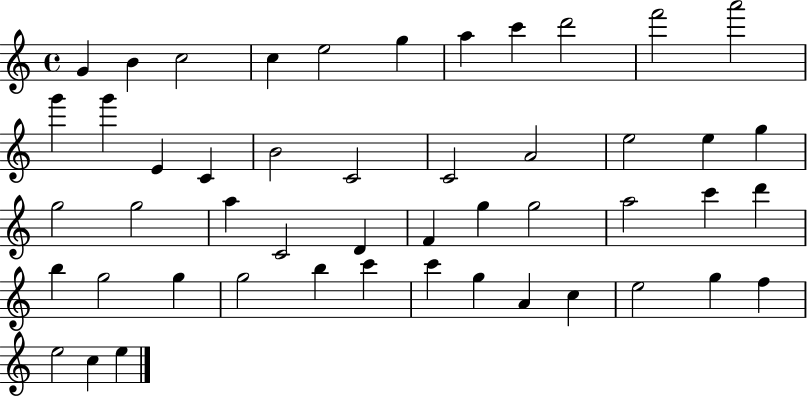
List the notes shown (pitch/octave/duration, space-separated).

G4/q B4/q C5/h C5/q E5/h G5/q A5/q C6/q D6/h F6/h A6/h G6/q G6/q E4/q C4/q B4/h C4/h C4/h A4/h E5/h E5/q G5/q G5/h G5/h A5/q C4/h D4/q F4/q G5/q G5/h A5/h C6/q D6/q B5/q G5/h G5/q G5/h B5/q C6/q C6/q G5/q A4/q C5/q E5/h G5/q F5/q E5/h C5/q E5/q